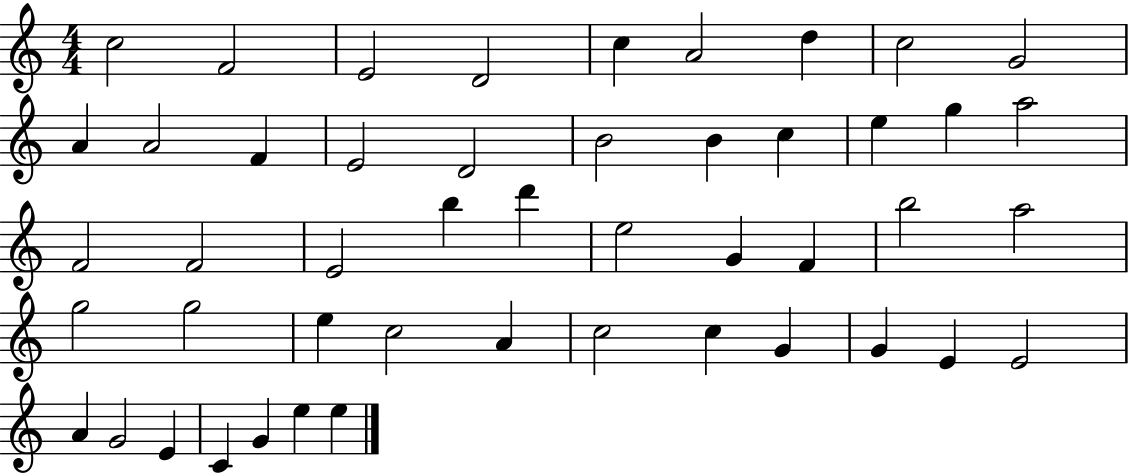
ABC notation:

X:1
T:
M:4/4
L:1/8
K:C
c4 F4 | E4 D4 | c2 A4 d2 | c4 G4 |
A2 A4 F2 | E4 D4 | B4 B2 c2 | e2 g2 a4 |
F4 F4 | E4 b2 d'2 | e4 G2 F2 | b4 a4 |
g4 g4 | e2 c4 A2 | c4 c2 G2 | G2 E2 E4 |
A2 G4 E2 | C2 G2 e2 e2 |]